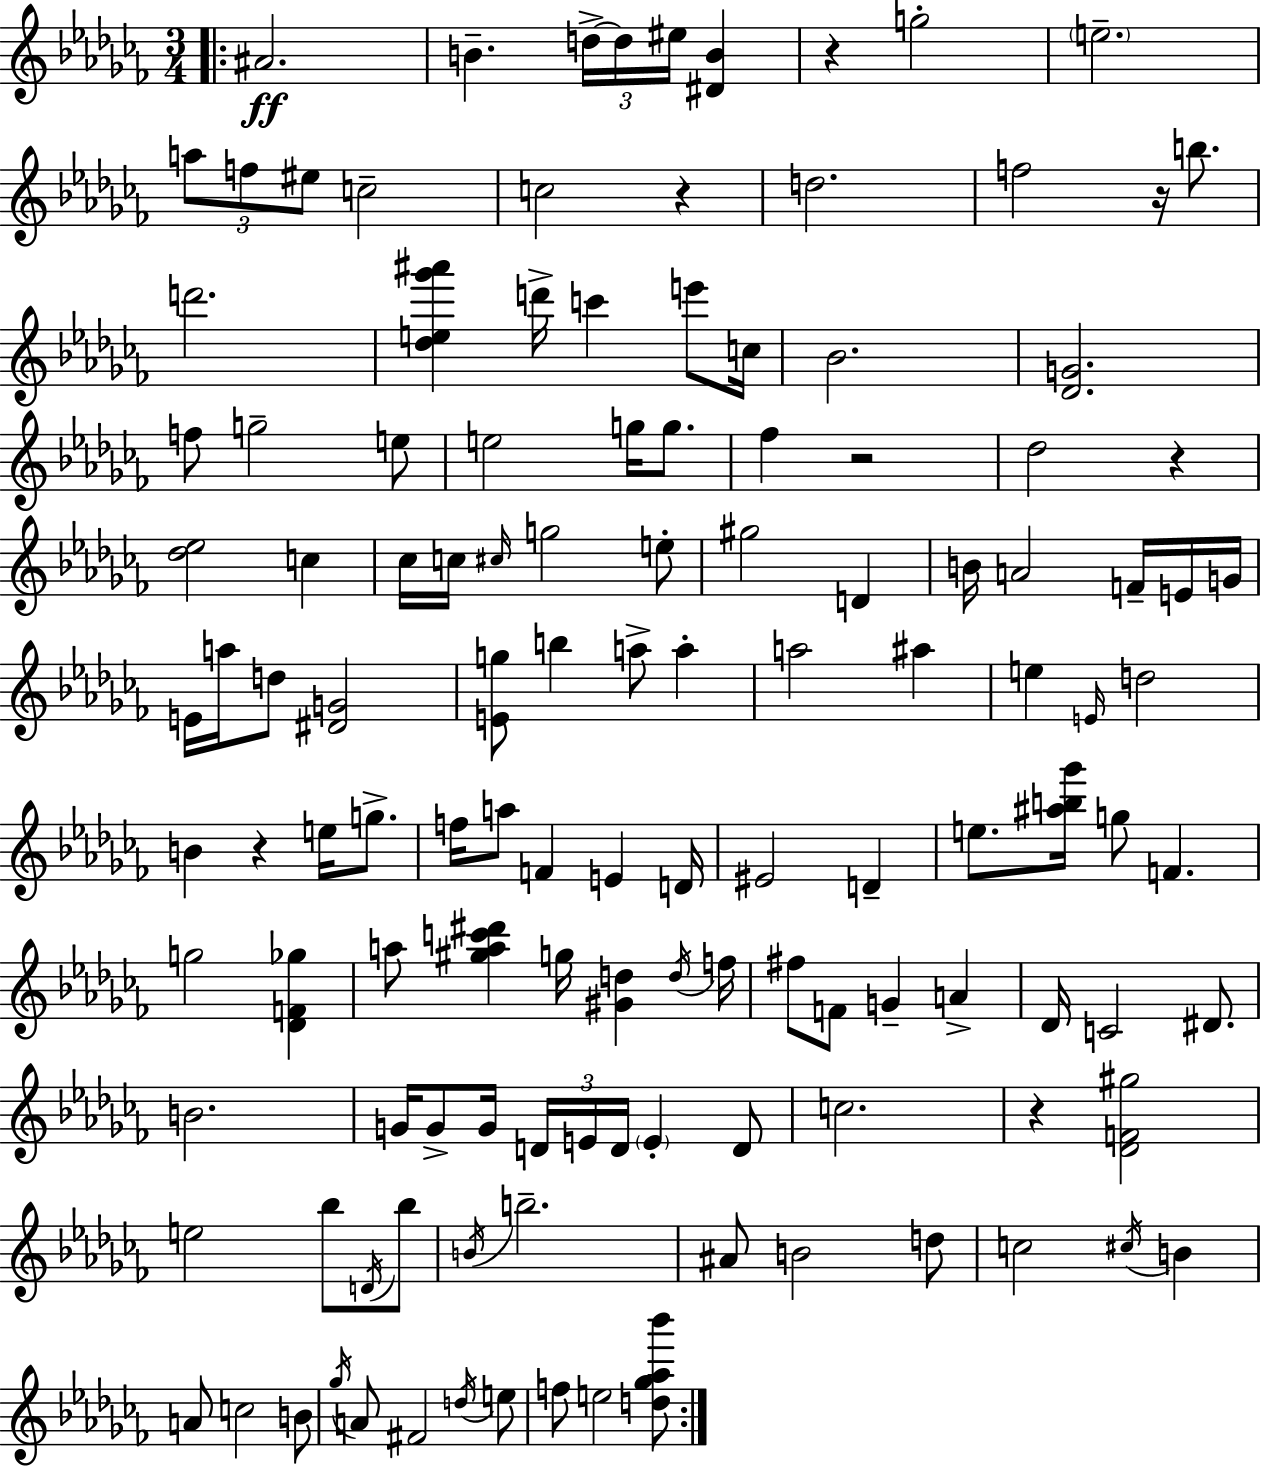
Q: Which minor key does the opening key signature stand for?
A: Ab minor